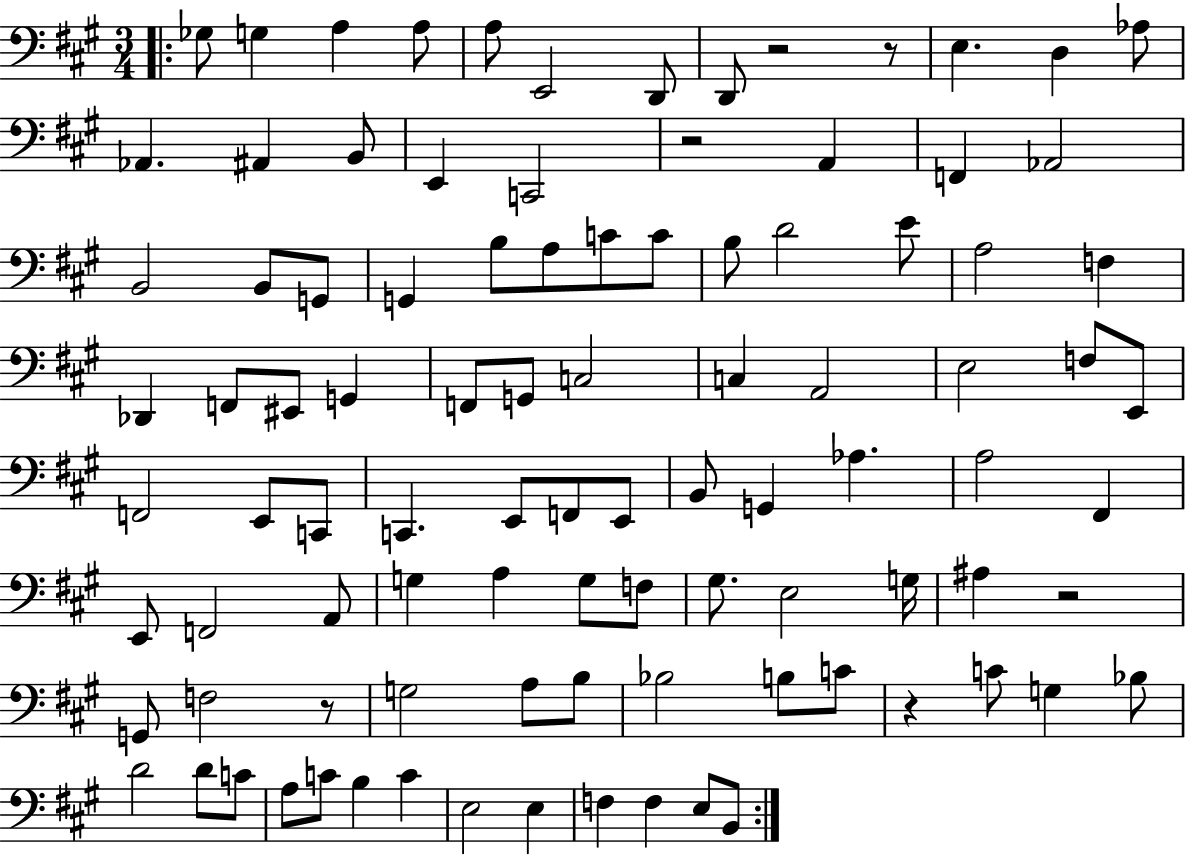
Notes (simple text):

Gb3/e G3/q A3/q A3/e A3/e E2/h D2/e D2/e R/h R/e E3/q. D3/q Ab3/e Ab2/q. A#2/q B2/e E2/q C2/h R/h A2/q F2/q Ab2/h B2/h B2/e G2/e G2/q B3/e A3/e C4/e C4/e B3/e D4/h E4/e A3/h F3/q Db2/q F2/e E#2/e G2/q F2/e G2/e C3/h C3/q A2/h E3/h F3/e E2/e F2/h E2/e C2/e C2/q. E2/e F2/e E2/e B2/e G2/q Ab3/q. A3/h F#2/q E2/e F2/h A2/e G3/q A3/q G3/e F3/e G#3/e. E3/h G3/s A#3/q R/h G2/e F3/h R/e G3/h A3/e B3/e Bb3/h B3/e C4/e R/q C4/e G3/q Bb3/e D4/h D4/e C4/e A3/e C4/e B3/q C4/q E3/h E3/q F3/q F3/q E3/e B2/e